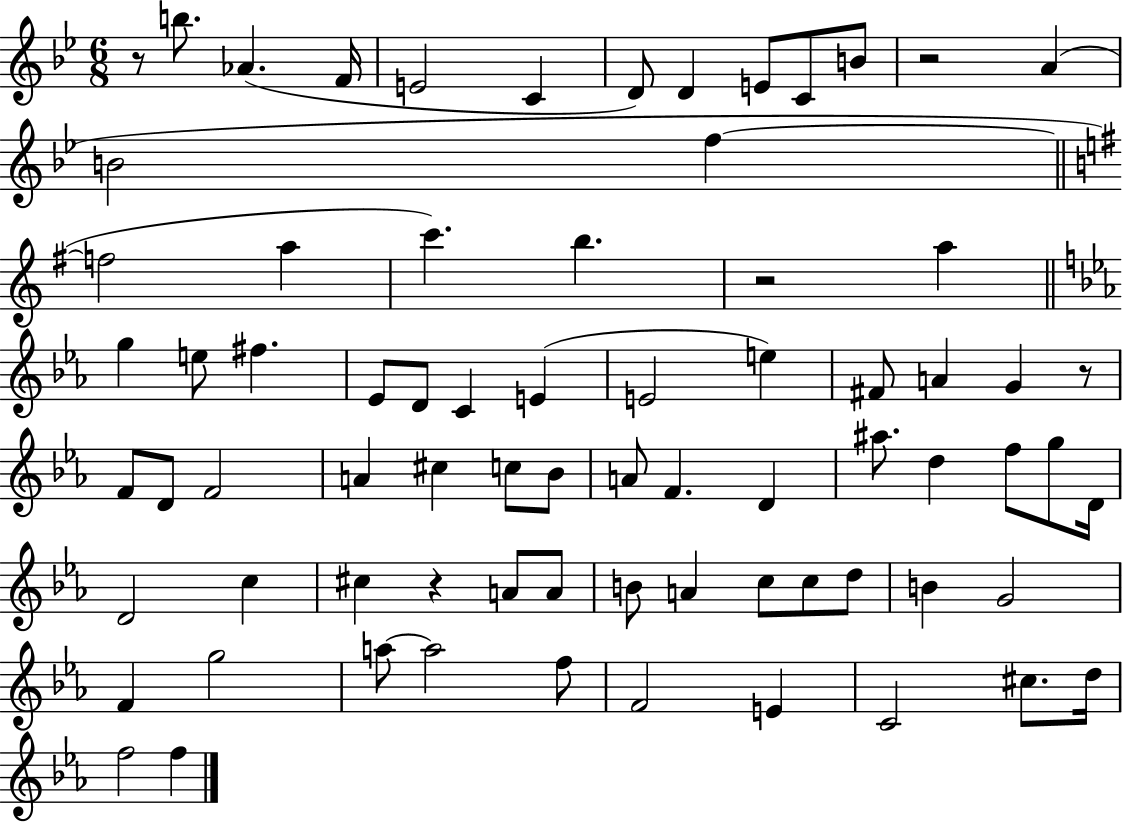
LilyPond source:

{
  \clef treble
  \numericTimeSignature
  \time 6/8
  \key bes \major
  r8 b''8. aes'4.( f'16 | e'2 c'4 | d'8) d'4 e'8 c'8 b'8 | r2 a'4( | \break b'2 f''4~ | \bar "||" \break \key g \major f''2 a''4 | c'''4.) b''4. | r2 a''4 | \bar "||" \break \key c \minor g''4 e''8 fis''4. | ees'8 d'8 c'4 e'4( | e'2 e''4) | fis'8 a'4 g'4 r8 | \break f'8 d'8 f'2 | a'4 cis''4 c''8 bes'8 | a'8 f'4. d'4 | ais''8. d''4 f''8 g''8 d'16 | \break d'2 c''4 | cis''4 r4 a'8 a'8 | b'8 a'4 c''8 c''8 d''8 | b'4 g'2 | \break f'4 g''2 | a''8~ a''2 f''8 | f'2 e'4 | c'2 cis''8. d''16 | \break f''2 f''4 | \bar "|."
}